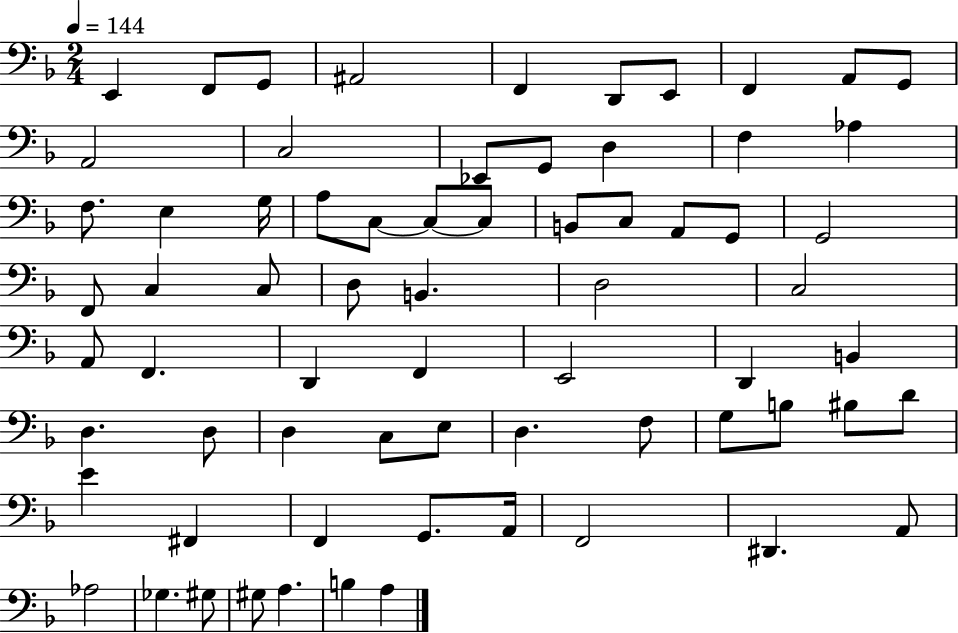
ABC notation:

X:1
T:
M:2/4
L:1/8
Q:1/4=144
K:F clef=bass
E,,2 F,, G,, | ^A,,4 | F,,2 D,, E,, | F,,2 A,, G,, |
A,,4 | C,4 | _E,, G,, D,2 | F,2 _A,2 |
F,3/2 E,2 G,/2 | A, C,- C,- C, | =B,, C, A,, G,, | G,,4 |
F,, C,2 C, | D, =B,,3 | D,4 | C,4 |
A,, F,,3 | D,,2 F,,2 | E,,4 | D,,2 =B,,2 |
D,3 D, | D,2 C, E, | D,3 F, | G, =B, ^B, D |
E2 ^F,,2 | F,,2 G,,3/2 A,,/2 | F,,4 | ^D,,3 A,, |
_A,4 | _G,3 ^G, | ^G, A,3 | =B,2 A,2 |]